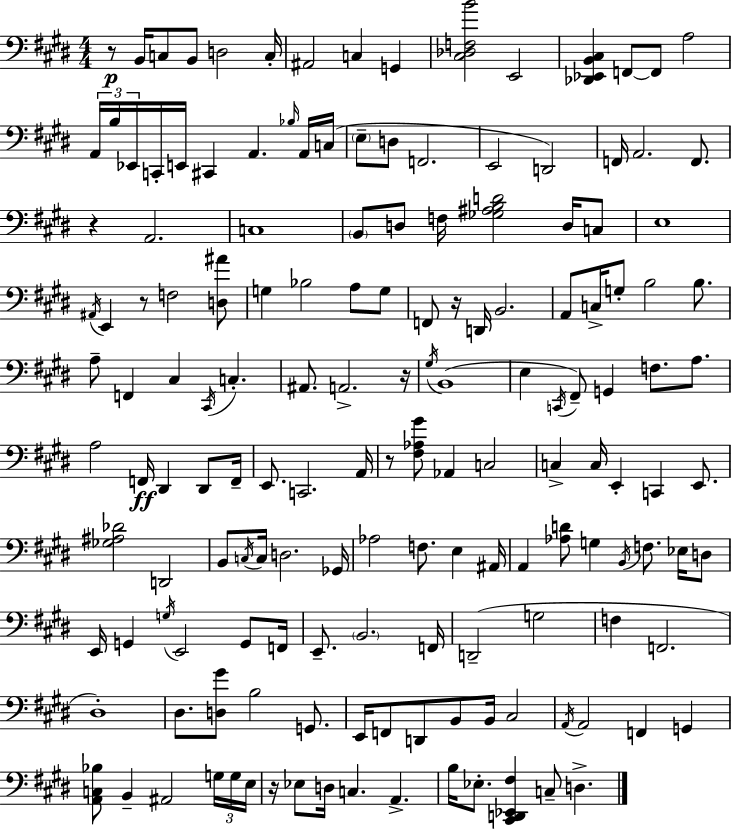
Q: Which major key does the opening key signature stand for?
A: E major